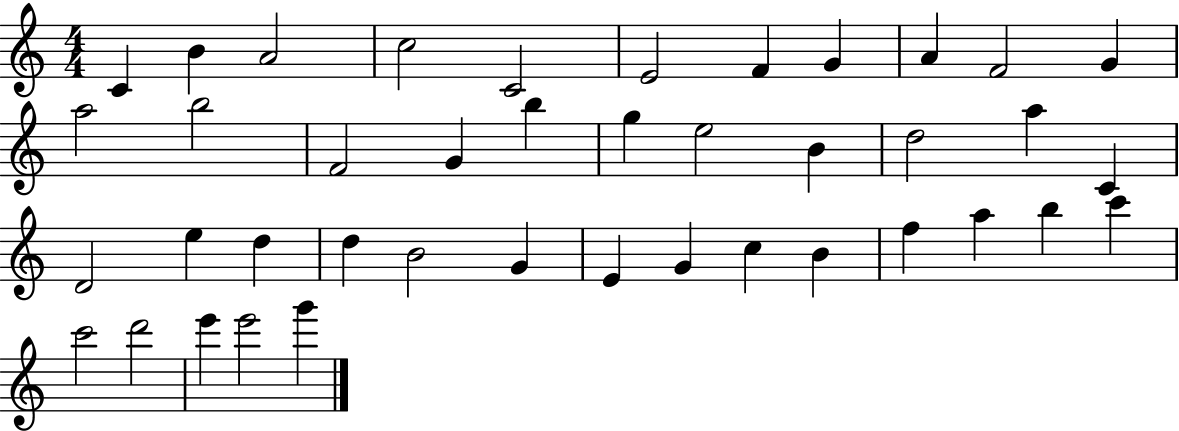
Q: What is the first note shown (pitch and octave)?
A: C4